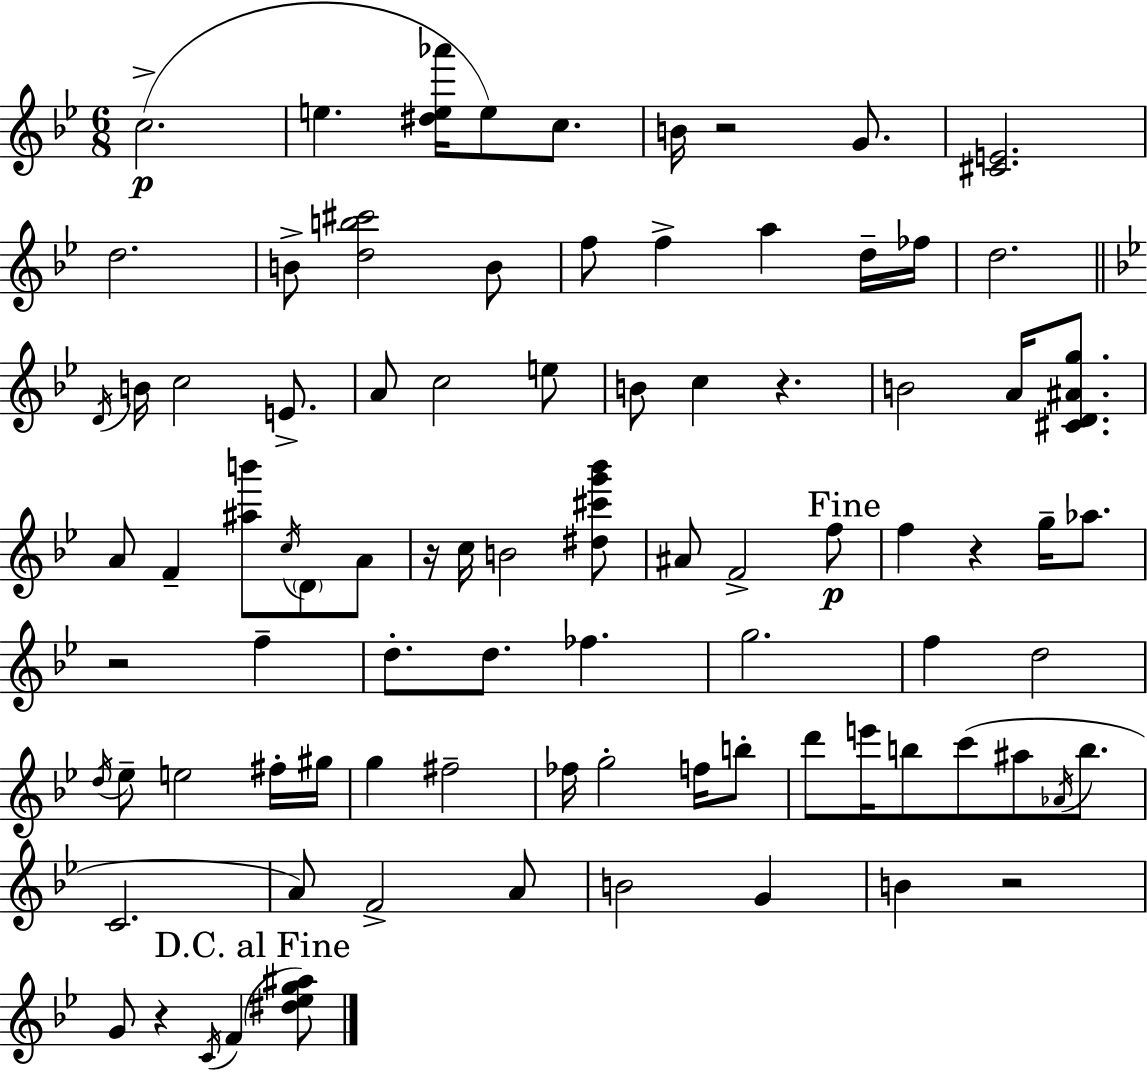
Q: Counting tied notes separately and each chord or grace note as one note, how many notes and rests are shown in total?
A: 88